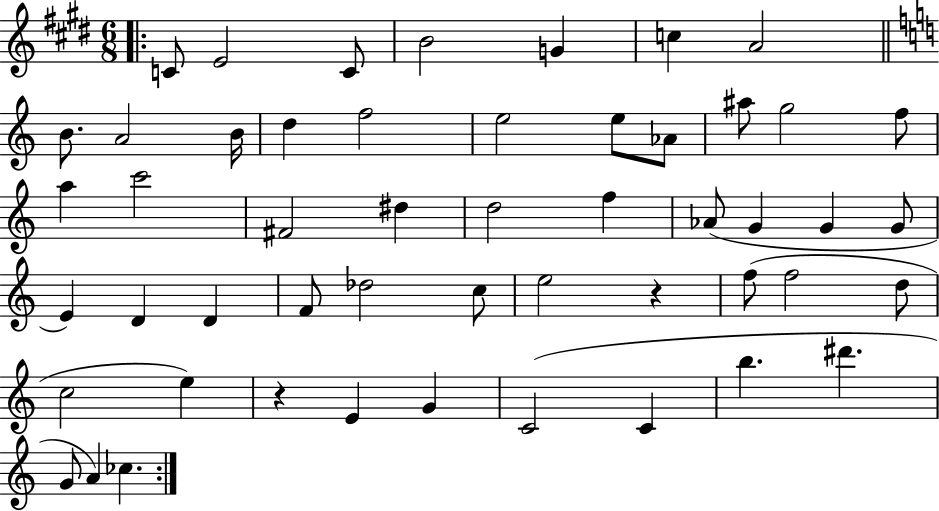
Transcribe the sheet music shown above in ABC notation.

X:1
T:
M:6/8
L:1/8
K:E
|: =C E4 =C | B4 =G2 | =c2 A4 ||
K:Am
B3/2 A4 B/2 | d2 f4 | e4 e _A | ^a g4 f |
a2 c'4 | ^F4 ^d2 | d4 f2 | (_A G2 G2 G |
E2) D2 D2 | F _d4 c | e4 z2 | (f f4 d |
c4 e2) | z2 E2 G2 | (C4 C2 | b3 ^d'3 |
G A2) _c3 :|